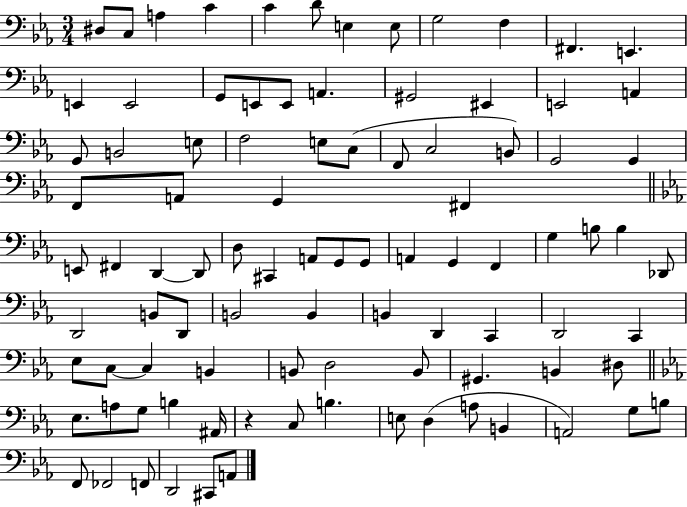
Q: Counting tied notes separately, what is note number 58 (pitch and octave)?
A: B2